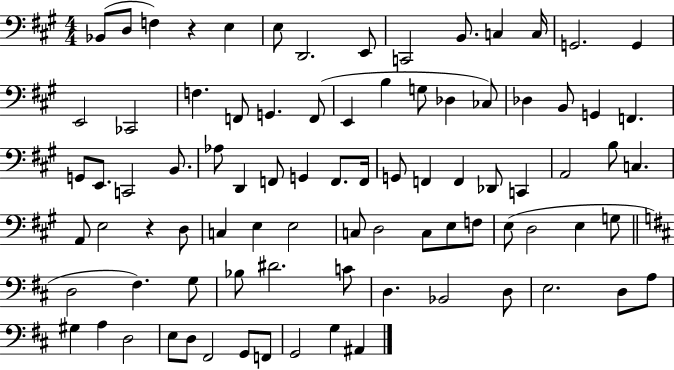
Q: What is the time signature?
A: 4/4